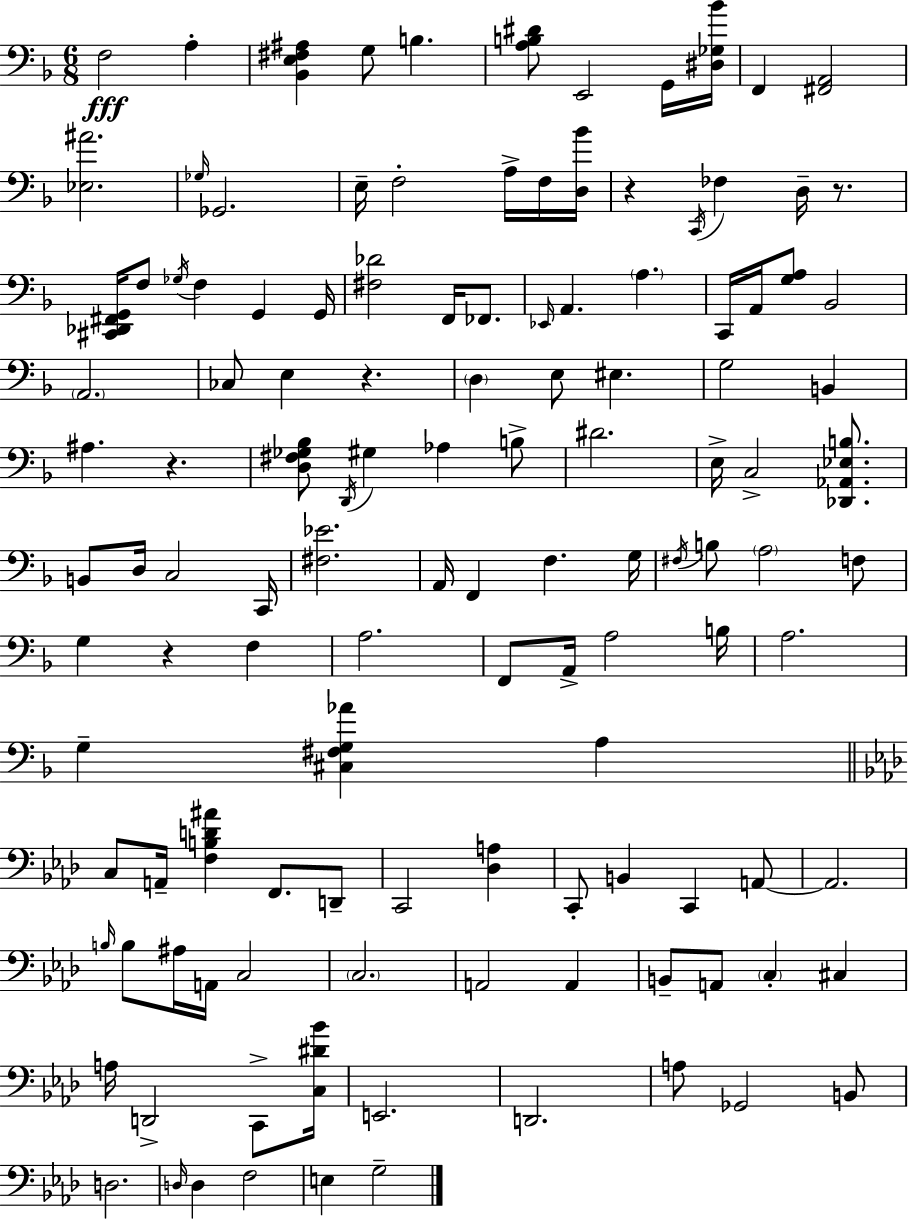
{
  \clef bass
  \numericTimeSignature
  \time 6/8
  \key d \minor
  f2\fff a4-. | <bes, e fis ais>4 g8 b4. | <a b dis'>8 e,2 g,16 <dis ges bes'>16 | f,4 <fis, a,>2 | \break <ees ais'>2. | \grace { ges16 } ges,2. | e16-- f2-. a16-> f16 <d bes'>16 | r4 \acciaccatura { c,16 } fes4 d16-- r8. | \break <cis, des, fis, g,>16 f8 \acciaccatura { ges16 } f4 g,4 g,16 | <fis des'>2 f,16 fes,8. | \grace { ees,16 } a,4. \parenthesize a4. | c,16 a,16 <g a>8 bes,2 | \break \parenthesize a,2. | ces8 e4 r4. | \parenthesize d4 e8 eis4. | g2 b,4 | \break ais4. r4. | <d fis ges bes>8 \acciaccatura { d,16 } gis4 aes4 b8-> | dis'2. | e16-> c2-> <des, aes, ees b>8. | \break b,8 d16 c2 c,16 | <fis ees'>2. | a,16 f,4 f4. g16 | \acciaccatura { fis16 } b8 \parenthesize a2 f8 | \break g4 r4 f4 | a2. | f,8 a,16-> a2 b16 | a2. | \break g4-- <cis fis g aes'>4 a4 | \bar "||" \break \key aes \major c8 a,16-- <f b d' ais'>4 f,8. d,8-- | c,2 <des a>4 | c,8-. b,4 c,4 a,8~ | a,2. | \break \grace { b16 } b8 ais16 a,16 c2 | \parenthesize c2. | a,2 a,4 | b,8-- a,8 \parenthesize c4-. cis4 | \break a16 d,2-> c,8-> <c dis' bes'>16 | e,2. | d,2. | a8 ges,2 b,8 | \break d2. | \grace { d16 } d4 f2 | e4 g2-- | \bar "|."
}